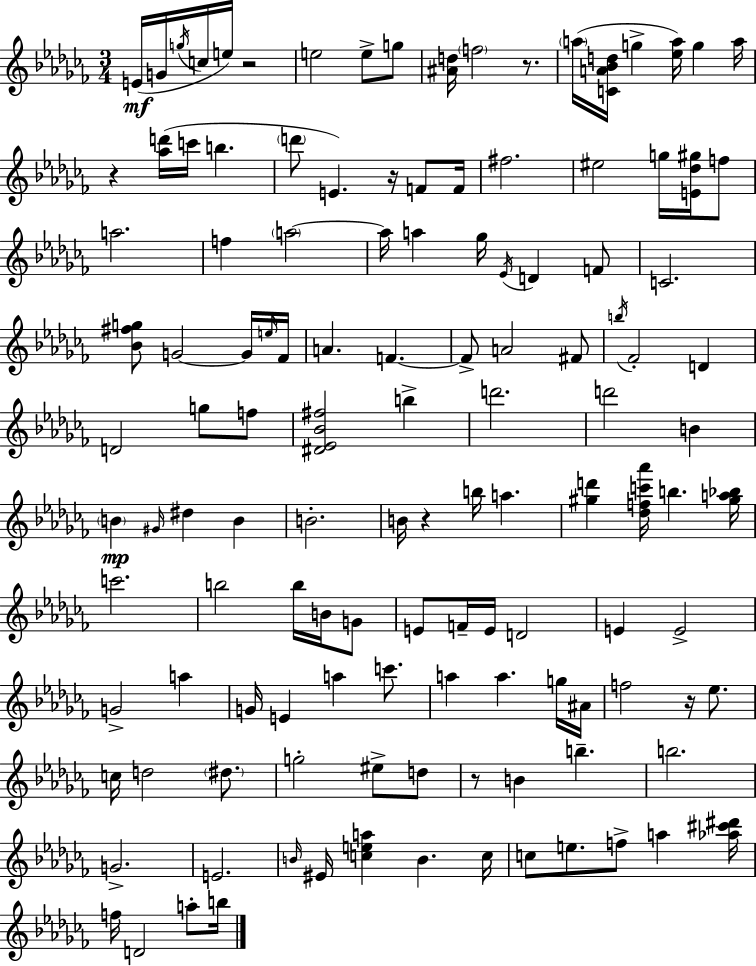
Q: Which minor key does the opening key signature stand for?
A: Ab minor